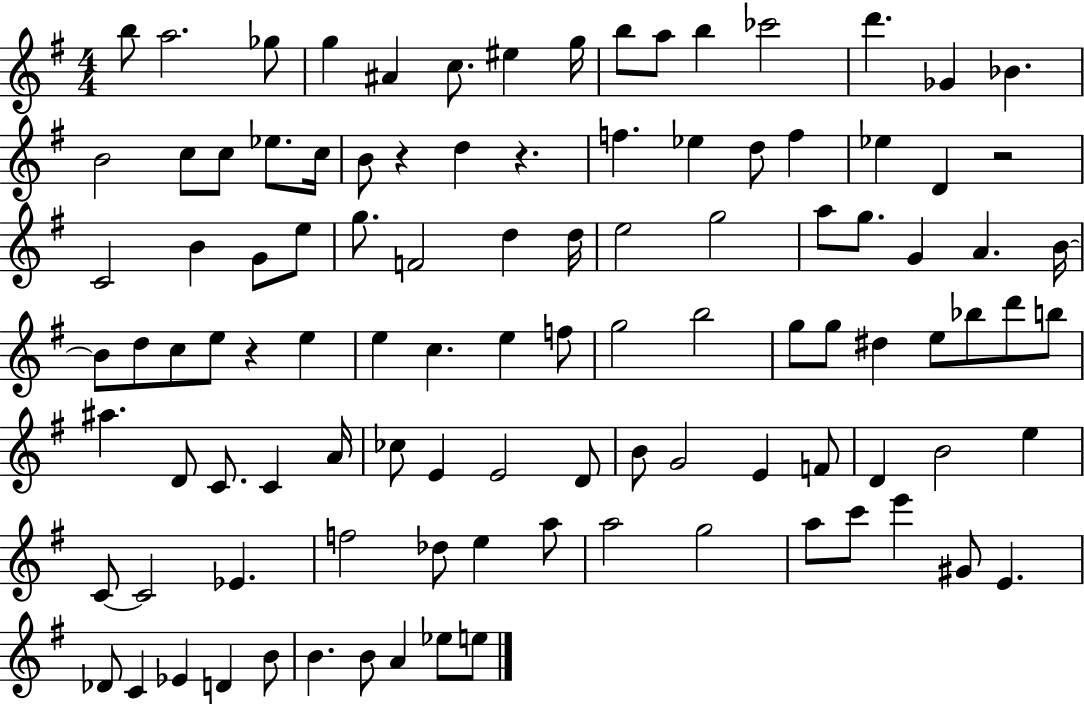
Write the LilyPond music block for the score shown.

{
  \clef treble
  \numericTimeSignature
  \time 4/4
  \key g \major
  b''8 a''2. ges''8 | g''4 ais'4 c''8. eis''4 g''16 | b''8 a''8 b''4 ces'''2 | d'''4. ges'4 bes'4. | \break b'2 c''8 c''8 ees''8. c''16 | b'8 r4 d''4 r4. | f''4. ees''4 d''8 f''4 | ees''4 d'4 r2 | \break c'2 b'4 g'8 e''8 | g''8. f'2 d''4 d''16 | e''2 g''2 | a''8 g''8. g'4 a'4. b'16~ | \break b'8 d''8 c''8 e''8 r4 e''4 | e''4 c''4. e''4 f''8 | g''2 b''2 | g''8 g''8 dis''4 e''8 bes''8 d'''8 b''8 | \break ais''4. d'8 c'8. c'4 a'16 | ces''8 e'4 e'2 d'8 | b'8 g'2 e'4 f'8 | d'4 b'2 e''4 | \break c'8~ c'2 ees'4. | f''2 des''8 e''4 a''8 | a''2 g''2 | a''8 c'''8 e'''4 gis'8 e'4. | \break des'8 c'4 ees'4 d'4 b'8 | b'4. b'8 a'4 ees''8 e''8 | \bar "|."
}